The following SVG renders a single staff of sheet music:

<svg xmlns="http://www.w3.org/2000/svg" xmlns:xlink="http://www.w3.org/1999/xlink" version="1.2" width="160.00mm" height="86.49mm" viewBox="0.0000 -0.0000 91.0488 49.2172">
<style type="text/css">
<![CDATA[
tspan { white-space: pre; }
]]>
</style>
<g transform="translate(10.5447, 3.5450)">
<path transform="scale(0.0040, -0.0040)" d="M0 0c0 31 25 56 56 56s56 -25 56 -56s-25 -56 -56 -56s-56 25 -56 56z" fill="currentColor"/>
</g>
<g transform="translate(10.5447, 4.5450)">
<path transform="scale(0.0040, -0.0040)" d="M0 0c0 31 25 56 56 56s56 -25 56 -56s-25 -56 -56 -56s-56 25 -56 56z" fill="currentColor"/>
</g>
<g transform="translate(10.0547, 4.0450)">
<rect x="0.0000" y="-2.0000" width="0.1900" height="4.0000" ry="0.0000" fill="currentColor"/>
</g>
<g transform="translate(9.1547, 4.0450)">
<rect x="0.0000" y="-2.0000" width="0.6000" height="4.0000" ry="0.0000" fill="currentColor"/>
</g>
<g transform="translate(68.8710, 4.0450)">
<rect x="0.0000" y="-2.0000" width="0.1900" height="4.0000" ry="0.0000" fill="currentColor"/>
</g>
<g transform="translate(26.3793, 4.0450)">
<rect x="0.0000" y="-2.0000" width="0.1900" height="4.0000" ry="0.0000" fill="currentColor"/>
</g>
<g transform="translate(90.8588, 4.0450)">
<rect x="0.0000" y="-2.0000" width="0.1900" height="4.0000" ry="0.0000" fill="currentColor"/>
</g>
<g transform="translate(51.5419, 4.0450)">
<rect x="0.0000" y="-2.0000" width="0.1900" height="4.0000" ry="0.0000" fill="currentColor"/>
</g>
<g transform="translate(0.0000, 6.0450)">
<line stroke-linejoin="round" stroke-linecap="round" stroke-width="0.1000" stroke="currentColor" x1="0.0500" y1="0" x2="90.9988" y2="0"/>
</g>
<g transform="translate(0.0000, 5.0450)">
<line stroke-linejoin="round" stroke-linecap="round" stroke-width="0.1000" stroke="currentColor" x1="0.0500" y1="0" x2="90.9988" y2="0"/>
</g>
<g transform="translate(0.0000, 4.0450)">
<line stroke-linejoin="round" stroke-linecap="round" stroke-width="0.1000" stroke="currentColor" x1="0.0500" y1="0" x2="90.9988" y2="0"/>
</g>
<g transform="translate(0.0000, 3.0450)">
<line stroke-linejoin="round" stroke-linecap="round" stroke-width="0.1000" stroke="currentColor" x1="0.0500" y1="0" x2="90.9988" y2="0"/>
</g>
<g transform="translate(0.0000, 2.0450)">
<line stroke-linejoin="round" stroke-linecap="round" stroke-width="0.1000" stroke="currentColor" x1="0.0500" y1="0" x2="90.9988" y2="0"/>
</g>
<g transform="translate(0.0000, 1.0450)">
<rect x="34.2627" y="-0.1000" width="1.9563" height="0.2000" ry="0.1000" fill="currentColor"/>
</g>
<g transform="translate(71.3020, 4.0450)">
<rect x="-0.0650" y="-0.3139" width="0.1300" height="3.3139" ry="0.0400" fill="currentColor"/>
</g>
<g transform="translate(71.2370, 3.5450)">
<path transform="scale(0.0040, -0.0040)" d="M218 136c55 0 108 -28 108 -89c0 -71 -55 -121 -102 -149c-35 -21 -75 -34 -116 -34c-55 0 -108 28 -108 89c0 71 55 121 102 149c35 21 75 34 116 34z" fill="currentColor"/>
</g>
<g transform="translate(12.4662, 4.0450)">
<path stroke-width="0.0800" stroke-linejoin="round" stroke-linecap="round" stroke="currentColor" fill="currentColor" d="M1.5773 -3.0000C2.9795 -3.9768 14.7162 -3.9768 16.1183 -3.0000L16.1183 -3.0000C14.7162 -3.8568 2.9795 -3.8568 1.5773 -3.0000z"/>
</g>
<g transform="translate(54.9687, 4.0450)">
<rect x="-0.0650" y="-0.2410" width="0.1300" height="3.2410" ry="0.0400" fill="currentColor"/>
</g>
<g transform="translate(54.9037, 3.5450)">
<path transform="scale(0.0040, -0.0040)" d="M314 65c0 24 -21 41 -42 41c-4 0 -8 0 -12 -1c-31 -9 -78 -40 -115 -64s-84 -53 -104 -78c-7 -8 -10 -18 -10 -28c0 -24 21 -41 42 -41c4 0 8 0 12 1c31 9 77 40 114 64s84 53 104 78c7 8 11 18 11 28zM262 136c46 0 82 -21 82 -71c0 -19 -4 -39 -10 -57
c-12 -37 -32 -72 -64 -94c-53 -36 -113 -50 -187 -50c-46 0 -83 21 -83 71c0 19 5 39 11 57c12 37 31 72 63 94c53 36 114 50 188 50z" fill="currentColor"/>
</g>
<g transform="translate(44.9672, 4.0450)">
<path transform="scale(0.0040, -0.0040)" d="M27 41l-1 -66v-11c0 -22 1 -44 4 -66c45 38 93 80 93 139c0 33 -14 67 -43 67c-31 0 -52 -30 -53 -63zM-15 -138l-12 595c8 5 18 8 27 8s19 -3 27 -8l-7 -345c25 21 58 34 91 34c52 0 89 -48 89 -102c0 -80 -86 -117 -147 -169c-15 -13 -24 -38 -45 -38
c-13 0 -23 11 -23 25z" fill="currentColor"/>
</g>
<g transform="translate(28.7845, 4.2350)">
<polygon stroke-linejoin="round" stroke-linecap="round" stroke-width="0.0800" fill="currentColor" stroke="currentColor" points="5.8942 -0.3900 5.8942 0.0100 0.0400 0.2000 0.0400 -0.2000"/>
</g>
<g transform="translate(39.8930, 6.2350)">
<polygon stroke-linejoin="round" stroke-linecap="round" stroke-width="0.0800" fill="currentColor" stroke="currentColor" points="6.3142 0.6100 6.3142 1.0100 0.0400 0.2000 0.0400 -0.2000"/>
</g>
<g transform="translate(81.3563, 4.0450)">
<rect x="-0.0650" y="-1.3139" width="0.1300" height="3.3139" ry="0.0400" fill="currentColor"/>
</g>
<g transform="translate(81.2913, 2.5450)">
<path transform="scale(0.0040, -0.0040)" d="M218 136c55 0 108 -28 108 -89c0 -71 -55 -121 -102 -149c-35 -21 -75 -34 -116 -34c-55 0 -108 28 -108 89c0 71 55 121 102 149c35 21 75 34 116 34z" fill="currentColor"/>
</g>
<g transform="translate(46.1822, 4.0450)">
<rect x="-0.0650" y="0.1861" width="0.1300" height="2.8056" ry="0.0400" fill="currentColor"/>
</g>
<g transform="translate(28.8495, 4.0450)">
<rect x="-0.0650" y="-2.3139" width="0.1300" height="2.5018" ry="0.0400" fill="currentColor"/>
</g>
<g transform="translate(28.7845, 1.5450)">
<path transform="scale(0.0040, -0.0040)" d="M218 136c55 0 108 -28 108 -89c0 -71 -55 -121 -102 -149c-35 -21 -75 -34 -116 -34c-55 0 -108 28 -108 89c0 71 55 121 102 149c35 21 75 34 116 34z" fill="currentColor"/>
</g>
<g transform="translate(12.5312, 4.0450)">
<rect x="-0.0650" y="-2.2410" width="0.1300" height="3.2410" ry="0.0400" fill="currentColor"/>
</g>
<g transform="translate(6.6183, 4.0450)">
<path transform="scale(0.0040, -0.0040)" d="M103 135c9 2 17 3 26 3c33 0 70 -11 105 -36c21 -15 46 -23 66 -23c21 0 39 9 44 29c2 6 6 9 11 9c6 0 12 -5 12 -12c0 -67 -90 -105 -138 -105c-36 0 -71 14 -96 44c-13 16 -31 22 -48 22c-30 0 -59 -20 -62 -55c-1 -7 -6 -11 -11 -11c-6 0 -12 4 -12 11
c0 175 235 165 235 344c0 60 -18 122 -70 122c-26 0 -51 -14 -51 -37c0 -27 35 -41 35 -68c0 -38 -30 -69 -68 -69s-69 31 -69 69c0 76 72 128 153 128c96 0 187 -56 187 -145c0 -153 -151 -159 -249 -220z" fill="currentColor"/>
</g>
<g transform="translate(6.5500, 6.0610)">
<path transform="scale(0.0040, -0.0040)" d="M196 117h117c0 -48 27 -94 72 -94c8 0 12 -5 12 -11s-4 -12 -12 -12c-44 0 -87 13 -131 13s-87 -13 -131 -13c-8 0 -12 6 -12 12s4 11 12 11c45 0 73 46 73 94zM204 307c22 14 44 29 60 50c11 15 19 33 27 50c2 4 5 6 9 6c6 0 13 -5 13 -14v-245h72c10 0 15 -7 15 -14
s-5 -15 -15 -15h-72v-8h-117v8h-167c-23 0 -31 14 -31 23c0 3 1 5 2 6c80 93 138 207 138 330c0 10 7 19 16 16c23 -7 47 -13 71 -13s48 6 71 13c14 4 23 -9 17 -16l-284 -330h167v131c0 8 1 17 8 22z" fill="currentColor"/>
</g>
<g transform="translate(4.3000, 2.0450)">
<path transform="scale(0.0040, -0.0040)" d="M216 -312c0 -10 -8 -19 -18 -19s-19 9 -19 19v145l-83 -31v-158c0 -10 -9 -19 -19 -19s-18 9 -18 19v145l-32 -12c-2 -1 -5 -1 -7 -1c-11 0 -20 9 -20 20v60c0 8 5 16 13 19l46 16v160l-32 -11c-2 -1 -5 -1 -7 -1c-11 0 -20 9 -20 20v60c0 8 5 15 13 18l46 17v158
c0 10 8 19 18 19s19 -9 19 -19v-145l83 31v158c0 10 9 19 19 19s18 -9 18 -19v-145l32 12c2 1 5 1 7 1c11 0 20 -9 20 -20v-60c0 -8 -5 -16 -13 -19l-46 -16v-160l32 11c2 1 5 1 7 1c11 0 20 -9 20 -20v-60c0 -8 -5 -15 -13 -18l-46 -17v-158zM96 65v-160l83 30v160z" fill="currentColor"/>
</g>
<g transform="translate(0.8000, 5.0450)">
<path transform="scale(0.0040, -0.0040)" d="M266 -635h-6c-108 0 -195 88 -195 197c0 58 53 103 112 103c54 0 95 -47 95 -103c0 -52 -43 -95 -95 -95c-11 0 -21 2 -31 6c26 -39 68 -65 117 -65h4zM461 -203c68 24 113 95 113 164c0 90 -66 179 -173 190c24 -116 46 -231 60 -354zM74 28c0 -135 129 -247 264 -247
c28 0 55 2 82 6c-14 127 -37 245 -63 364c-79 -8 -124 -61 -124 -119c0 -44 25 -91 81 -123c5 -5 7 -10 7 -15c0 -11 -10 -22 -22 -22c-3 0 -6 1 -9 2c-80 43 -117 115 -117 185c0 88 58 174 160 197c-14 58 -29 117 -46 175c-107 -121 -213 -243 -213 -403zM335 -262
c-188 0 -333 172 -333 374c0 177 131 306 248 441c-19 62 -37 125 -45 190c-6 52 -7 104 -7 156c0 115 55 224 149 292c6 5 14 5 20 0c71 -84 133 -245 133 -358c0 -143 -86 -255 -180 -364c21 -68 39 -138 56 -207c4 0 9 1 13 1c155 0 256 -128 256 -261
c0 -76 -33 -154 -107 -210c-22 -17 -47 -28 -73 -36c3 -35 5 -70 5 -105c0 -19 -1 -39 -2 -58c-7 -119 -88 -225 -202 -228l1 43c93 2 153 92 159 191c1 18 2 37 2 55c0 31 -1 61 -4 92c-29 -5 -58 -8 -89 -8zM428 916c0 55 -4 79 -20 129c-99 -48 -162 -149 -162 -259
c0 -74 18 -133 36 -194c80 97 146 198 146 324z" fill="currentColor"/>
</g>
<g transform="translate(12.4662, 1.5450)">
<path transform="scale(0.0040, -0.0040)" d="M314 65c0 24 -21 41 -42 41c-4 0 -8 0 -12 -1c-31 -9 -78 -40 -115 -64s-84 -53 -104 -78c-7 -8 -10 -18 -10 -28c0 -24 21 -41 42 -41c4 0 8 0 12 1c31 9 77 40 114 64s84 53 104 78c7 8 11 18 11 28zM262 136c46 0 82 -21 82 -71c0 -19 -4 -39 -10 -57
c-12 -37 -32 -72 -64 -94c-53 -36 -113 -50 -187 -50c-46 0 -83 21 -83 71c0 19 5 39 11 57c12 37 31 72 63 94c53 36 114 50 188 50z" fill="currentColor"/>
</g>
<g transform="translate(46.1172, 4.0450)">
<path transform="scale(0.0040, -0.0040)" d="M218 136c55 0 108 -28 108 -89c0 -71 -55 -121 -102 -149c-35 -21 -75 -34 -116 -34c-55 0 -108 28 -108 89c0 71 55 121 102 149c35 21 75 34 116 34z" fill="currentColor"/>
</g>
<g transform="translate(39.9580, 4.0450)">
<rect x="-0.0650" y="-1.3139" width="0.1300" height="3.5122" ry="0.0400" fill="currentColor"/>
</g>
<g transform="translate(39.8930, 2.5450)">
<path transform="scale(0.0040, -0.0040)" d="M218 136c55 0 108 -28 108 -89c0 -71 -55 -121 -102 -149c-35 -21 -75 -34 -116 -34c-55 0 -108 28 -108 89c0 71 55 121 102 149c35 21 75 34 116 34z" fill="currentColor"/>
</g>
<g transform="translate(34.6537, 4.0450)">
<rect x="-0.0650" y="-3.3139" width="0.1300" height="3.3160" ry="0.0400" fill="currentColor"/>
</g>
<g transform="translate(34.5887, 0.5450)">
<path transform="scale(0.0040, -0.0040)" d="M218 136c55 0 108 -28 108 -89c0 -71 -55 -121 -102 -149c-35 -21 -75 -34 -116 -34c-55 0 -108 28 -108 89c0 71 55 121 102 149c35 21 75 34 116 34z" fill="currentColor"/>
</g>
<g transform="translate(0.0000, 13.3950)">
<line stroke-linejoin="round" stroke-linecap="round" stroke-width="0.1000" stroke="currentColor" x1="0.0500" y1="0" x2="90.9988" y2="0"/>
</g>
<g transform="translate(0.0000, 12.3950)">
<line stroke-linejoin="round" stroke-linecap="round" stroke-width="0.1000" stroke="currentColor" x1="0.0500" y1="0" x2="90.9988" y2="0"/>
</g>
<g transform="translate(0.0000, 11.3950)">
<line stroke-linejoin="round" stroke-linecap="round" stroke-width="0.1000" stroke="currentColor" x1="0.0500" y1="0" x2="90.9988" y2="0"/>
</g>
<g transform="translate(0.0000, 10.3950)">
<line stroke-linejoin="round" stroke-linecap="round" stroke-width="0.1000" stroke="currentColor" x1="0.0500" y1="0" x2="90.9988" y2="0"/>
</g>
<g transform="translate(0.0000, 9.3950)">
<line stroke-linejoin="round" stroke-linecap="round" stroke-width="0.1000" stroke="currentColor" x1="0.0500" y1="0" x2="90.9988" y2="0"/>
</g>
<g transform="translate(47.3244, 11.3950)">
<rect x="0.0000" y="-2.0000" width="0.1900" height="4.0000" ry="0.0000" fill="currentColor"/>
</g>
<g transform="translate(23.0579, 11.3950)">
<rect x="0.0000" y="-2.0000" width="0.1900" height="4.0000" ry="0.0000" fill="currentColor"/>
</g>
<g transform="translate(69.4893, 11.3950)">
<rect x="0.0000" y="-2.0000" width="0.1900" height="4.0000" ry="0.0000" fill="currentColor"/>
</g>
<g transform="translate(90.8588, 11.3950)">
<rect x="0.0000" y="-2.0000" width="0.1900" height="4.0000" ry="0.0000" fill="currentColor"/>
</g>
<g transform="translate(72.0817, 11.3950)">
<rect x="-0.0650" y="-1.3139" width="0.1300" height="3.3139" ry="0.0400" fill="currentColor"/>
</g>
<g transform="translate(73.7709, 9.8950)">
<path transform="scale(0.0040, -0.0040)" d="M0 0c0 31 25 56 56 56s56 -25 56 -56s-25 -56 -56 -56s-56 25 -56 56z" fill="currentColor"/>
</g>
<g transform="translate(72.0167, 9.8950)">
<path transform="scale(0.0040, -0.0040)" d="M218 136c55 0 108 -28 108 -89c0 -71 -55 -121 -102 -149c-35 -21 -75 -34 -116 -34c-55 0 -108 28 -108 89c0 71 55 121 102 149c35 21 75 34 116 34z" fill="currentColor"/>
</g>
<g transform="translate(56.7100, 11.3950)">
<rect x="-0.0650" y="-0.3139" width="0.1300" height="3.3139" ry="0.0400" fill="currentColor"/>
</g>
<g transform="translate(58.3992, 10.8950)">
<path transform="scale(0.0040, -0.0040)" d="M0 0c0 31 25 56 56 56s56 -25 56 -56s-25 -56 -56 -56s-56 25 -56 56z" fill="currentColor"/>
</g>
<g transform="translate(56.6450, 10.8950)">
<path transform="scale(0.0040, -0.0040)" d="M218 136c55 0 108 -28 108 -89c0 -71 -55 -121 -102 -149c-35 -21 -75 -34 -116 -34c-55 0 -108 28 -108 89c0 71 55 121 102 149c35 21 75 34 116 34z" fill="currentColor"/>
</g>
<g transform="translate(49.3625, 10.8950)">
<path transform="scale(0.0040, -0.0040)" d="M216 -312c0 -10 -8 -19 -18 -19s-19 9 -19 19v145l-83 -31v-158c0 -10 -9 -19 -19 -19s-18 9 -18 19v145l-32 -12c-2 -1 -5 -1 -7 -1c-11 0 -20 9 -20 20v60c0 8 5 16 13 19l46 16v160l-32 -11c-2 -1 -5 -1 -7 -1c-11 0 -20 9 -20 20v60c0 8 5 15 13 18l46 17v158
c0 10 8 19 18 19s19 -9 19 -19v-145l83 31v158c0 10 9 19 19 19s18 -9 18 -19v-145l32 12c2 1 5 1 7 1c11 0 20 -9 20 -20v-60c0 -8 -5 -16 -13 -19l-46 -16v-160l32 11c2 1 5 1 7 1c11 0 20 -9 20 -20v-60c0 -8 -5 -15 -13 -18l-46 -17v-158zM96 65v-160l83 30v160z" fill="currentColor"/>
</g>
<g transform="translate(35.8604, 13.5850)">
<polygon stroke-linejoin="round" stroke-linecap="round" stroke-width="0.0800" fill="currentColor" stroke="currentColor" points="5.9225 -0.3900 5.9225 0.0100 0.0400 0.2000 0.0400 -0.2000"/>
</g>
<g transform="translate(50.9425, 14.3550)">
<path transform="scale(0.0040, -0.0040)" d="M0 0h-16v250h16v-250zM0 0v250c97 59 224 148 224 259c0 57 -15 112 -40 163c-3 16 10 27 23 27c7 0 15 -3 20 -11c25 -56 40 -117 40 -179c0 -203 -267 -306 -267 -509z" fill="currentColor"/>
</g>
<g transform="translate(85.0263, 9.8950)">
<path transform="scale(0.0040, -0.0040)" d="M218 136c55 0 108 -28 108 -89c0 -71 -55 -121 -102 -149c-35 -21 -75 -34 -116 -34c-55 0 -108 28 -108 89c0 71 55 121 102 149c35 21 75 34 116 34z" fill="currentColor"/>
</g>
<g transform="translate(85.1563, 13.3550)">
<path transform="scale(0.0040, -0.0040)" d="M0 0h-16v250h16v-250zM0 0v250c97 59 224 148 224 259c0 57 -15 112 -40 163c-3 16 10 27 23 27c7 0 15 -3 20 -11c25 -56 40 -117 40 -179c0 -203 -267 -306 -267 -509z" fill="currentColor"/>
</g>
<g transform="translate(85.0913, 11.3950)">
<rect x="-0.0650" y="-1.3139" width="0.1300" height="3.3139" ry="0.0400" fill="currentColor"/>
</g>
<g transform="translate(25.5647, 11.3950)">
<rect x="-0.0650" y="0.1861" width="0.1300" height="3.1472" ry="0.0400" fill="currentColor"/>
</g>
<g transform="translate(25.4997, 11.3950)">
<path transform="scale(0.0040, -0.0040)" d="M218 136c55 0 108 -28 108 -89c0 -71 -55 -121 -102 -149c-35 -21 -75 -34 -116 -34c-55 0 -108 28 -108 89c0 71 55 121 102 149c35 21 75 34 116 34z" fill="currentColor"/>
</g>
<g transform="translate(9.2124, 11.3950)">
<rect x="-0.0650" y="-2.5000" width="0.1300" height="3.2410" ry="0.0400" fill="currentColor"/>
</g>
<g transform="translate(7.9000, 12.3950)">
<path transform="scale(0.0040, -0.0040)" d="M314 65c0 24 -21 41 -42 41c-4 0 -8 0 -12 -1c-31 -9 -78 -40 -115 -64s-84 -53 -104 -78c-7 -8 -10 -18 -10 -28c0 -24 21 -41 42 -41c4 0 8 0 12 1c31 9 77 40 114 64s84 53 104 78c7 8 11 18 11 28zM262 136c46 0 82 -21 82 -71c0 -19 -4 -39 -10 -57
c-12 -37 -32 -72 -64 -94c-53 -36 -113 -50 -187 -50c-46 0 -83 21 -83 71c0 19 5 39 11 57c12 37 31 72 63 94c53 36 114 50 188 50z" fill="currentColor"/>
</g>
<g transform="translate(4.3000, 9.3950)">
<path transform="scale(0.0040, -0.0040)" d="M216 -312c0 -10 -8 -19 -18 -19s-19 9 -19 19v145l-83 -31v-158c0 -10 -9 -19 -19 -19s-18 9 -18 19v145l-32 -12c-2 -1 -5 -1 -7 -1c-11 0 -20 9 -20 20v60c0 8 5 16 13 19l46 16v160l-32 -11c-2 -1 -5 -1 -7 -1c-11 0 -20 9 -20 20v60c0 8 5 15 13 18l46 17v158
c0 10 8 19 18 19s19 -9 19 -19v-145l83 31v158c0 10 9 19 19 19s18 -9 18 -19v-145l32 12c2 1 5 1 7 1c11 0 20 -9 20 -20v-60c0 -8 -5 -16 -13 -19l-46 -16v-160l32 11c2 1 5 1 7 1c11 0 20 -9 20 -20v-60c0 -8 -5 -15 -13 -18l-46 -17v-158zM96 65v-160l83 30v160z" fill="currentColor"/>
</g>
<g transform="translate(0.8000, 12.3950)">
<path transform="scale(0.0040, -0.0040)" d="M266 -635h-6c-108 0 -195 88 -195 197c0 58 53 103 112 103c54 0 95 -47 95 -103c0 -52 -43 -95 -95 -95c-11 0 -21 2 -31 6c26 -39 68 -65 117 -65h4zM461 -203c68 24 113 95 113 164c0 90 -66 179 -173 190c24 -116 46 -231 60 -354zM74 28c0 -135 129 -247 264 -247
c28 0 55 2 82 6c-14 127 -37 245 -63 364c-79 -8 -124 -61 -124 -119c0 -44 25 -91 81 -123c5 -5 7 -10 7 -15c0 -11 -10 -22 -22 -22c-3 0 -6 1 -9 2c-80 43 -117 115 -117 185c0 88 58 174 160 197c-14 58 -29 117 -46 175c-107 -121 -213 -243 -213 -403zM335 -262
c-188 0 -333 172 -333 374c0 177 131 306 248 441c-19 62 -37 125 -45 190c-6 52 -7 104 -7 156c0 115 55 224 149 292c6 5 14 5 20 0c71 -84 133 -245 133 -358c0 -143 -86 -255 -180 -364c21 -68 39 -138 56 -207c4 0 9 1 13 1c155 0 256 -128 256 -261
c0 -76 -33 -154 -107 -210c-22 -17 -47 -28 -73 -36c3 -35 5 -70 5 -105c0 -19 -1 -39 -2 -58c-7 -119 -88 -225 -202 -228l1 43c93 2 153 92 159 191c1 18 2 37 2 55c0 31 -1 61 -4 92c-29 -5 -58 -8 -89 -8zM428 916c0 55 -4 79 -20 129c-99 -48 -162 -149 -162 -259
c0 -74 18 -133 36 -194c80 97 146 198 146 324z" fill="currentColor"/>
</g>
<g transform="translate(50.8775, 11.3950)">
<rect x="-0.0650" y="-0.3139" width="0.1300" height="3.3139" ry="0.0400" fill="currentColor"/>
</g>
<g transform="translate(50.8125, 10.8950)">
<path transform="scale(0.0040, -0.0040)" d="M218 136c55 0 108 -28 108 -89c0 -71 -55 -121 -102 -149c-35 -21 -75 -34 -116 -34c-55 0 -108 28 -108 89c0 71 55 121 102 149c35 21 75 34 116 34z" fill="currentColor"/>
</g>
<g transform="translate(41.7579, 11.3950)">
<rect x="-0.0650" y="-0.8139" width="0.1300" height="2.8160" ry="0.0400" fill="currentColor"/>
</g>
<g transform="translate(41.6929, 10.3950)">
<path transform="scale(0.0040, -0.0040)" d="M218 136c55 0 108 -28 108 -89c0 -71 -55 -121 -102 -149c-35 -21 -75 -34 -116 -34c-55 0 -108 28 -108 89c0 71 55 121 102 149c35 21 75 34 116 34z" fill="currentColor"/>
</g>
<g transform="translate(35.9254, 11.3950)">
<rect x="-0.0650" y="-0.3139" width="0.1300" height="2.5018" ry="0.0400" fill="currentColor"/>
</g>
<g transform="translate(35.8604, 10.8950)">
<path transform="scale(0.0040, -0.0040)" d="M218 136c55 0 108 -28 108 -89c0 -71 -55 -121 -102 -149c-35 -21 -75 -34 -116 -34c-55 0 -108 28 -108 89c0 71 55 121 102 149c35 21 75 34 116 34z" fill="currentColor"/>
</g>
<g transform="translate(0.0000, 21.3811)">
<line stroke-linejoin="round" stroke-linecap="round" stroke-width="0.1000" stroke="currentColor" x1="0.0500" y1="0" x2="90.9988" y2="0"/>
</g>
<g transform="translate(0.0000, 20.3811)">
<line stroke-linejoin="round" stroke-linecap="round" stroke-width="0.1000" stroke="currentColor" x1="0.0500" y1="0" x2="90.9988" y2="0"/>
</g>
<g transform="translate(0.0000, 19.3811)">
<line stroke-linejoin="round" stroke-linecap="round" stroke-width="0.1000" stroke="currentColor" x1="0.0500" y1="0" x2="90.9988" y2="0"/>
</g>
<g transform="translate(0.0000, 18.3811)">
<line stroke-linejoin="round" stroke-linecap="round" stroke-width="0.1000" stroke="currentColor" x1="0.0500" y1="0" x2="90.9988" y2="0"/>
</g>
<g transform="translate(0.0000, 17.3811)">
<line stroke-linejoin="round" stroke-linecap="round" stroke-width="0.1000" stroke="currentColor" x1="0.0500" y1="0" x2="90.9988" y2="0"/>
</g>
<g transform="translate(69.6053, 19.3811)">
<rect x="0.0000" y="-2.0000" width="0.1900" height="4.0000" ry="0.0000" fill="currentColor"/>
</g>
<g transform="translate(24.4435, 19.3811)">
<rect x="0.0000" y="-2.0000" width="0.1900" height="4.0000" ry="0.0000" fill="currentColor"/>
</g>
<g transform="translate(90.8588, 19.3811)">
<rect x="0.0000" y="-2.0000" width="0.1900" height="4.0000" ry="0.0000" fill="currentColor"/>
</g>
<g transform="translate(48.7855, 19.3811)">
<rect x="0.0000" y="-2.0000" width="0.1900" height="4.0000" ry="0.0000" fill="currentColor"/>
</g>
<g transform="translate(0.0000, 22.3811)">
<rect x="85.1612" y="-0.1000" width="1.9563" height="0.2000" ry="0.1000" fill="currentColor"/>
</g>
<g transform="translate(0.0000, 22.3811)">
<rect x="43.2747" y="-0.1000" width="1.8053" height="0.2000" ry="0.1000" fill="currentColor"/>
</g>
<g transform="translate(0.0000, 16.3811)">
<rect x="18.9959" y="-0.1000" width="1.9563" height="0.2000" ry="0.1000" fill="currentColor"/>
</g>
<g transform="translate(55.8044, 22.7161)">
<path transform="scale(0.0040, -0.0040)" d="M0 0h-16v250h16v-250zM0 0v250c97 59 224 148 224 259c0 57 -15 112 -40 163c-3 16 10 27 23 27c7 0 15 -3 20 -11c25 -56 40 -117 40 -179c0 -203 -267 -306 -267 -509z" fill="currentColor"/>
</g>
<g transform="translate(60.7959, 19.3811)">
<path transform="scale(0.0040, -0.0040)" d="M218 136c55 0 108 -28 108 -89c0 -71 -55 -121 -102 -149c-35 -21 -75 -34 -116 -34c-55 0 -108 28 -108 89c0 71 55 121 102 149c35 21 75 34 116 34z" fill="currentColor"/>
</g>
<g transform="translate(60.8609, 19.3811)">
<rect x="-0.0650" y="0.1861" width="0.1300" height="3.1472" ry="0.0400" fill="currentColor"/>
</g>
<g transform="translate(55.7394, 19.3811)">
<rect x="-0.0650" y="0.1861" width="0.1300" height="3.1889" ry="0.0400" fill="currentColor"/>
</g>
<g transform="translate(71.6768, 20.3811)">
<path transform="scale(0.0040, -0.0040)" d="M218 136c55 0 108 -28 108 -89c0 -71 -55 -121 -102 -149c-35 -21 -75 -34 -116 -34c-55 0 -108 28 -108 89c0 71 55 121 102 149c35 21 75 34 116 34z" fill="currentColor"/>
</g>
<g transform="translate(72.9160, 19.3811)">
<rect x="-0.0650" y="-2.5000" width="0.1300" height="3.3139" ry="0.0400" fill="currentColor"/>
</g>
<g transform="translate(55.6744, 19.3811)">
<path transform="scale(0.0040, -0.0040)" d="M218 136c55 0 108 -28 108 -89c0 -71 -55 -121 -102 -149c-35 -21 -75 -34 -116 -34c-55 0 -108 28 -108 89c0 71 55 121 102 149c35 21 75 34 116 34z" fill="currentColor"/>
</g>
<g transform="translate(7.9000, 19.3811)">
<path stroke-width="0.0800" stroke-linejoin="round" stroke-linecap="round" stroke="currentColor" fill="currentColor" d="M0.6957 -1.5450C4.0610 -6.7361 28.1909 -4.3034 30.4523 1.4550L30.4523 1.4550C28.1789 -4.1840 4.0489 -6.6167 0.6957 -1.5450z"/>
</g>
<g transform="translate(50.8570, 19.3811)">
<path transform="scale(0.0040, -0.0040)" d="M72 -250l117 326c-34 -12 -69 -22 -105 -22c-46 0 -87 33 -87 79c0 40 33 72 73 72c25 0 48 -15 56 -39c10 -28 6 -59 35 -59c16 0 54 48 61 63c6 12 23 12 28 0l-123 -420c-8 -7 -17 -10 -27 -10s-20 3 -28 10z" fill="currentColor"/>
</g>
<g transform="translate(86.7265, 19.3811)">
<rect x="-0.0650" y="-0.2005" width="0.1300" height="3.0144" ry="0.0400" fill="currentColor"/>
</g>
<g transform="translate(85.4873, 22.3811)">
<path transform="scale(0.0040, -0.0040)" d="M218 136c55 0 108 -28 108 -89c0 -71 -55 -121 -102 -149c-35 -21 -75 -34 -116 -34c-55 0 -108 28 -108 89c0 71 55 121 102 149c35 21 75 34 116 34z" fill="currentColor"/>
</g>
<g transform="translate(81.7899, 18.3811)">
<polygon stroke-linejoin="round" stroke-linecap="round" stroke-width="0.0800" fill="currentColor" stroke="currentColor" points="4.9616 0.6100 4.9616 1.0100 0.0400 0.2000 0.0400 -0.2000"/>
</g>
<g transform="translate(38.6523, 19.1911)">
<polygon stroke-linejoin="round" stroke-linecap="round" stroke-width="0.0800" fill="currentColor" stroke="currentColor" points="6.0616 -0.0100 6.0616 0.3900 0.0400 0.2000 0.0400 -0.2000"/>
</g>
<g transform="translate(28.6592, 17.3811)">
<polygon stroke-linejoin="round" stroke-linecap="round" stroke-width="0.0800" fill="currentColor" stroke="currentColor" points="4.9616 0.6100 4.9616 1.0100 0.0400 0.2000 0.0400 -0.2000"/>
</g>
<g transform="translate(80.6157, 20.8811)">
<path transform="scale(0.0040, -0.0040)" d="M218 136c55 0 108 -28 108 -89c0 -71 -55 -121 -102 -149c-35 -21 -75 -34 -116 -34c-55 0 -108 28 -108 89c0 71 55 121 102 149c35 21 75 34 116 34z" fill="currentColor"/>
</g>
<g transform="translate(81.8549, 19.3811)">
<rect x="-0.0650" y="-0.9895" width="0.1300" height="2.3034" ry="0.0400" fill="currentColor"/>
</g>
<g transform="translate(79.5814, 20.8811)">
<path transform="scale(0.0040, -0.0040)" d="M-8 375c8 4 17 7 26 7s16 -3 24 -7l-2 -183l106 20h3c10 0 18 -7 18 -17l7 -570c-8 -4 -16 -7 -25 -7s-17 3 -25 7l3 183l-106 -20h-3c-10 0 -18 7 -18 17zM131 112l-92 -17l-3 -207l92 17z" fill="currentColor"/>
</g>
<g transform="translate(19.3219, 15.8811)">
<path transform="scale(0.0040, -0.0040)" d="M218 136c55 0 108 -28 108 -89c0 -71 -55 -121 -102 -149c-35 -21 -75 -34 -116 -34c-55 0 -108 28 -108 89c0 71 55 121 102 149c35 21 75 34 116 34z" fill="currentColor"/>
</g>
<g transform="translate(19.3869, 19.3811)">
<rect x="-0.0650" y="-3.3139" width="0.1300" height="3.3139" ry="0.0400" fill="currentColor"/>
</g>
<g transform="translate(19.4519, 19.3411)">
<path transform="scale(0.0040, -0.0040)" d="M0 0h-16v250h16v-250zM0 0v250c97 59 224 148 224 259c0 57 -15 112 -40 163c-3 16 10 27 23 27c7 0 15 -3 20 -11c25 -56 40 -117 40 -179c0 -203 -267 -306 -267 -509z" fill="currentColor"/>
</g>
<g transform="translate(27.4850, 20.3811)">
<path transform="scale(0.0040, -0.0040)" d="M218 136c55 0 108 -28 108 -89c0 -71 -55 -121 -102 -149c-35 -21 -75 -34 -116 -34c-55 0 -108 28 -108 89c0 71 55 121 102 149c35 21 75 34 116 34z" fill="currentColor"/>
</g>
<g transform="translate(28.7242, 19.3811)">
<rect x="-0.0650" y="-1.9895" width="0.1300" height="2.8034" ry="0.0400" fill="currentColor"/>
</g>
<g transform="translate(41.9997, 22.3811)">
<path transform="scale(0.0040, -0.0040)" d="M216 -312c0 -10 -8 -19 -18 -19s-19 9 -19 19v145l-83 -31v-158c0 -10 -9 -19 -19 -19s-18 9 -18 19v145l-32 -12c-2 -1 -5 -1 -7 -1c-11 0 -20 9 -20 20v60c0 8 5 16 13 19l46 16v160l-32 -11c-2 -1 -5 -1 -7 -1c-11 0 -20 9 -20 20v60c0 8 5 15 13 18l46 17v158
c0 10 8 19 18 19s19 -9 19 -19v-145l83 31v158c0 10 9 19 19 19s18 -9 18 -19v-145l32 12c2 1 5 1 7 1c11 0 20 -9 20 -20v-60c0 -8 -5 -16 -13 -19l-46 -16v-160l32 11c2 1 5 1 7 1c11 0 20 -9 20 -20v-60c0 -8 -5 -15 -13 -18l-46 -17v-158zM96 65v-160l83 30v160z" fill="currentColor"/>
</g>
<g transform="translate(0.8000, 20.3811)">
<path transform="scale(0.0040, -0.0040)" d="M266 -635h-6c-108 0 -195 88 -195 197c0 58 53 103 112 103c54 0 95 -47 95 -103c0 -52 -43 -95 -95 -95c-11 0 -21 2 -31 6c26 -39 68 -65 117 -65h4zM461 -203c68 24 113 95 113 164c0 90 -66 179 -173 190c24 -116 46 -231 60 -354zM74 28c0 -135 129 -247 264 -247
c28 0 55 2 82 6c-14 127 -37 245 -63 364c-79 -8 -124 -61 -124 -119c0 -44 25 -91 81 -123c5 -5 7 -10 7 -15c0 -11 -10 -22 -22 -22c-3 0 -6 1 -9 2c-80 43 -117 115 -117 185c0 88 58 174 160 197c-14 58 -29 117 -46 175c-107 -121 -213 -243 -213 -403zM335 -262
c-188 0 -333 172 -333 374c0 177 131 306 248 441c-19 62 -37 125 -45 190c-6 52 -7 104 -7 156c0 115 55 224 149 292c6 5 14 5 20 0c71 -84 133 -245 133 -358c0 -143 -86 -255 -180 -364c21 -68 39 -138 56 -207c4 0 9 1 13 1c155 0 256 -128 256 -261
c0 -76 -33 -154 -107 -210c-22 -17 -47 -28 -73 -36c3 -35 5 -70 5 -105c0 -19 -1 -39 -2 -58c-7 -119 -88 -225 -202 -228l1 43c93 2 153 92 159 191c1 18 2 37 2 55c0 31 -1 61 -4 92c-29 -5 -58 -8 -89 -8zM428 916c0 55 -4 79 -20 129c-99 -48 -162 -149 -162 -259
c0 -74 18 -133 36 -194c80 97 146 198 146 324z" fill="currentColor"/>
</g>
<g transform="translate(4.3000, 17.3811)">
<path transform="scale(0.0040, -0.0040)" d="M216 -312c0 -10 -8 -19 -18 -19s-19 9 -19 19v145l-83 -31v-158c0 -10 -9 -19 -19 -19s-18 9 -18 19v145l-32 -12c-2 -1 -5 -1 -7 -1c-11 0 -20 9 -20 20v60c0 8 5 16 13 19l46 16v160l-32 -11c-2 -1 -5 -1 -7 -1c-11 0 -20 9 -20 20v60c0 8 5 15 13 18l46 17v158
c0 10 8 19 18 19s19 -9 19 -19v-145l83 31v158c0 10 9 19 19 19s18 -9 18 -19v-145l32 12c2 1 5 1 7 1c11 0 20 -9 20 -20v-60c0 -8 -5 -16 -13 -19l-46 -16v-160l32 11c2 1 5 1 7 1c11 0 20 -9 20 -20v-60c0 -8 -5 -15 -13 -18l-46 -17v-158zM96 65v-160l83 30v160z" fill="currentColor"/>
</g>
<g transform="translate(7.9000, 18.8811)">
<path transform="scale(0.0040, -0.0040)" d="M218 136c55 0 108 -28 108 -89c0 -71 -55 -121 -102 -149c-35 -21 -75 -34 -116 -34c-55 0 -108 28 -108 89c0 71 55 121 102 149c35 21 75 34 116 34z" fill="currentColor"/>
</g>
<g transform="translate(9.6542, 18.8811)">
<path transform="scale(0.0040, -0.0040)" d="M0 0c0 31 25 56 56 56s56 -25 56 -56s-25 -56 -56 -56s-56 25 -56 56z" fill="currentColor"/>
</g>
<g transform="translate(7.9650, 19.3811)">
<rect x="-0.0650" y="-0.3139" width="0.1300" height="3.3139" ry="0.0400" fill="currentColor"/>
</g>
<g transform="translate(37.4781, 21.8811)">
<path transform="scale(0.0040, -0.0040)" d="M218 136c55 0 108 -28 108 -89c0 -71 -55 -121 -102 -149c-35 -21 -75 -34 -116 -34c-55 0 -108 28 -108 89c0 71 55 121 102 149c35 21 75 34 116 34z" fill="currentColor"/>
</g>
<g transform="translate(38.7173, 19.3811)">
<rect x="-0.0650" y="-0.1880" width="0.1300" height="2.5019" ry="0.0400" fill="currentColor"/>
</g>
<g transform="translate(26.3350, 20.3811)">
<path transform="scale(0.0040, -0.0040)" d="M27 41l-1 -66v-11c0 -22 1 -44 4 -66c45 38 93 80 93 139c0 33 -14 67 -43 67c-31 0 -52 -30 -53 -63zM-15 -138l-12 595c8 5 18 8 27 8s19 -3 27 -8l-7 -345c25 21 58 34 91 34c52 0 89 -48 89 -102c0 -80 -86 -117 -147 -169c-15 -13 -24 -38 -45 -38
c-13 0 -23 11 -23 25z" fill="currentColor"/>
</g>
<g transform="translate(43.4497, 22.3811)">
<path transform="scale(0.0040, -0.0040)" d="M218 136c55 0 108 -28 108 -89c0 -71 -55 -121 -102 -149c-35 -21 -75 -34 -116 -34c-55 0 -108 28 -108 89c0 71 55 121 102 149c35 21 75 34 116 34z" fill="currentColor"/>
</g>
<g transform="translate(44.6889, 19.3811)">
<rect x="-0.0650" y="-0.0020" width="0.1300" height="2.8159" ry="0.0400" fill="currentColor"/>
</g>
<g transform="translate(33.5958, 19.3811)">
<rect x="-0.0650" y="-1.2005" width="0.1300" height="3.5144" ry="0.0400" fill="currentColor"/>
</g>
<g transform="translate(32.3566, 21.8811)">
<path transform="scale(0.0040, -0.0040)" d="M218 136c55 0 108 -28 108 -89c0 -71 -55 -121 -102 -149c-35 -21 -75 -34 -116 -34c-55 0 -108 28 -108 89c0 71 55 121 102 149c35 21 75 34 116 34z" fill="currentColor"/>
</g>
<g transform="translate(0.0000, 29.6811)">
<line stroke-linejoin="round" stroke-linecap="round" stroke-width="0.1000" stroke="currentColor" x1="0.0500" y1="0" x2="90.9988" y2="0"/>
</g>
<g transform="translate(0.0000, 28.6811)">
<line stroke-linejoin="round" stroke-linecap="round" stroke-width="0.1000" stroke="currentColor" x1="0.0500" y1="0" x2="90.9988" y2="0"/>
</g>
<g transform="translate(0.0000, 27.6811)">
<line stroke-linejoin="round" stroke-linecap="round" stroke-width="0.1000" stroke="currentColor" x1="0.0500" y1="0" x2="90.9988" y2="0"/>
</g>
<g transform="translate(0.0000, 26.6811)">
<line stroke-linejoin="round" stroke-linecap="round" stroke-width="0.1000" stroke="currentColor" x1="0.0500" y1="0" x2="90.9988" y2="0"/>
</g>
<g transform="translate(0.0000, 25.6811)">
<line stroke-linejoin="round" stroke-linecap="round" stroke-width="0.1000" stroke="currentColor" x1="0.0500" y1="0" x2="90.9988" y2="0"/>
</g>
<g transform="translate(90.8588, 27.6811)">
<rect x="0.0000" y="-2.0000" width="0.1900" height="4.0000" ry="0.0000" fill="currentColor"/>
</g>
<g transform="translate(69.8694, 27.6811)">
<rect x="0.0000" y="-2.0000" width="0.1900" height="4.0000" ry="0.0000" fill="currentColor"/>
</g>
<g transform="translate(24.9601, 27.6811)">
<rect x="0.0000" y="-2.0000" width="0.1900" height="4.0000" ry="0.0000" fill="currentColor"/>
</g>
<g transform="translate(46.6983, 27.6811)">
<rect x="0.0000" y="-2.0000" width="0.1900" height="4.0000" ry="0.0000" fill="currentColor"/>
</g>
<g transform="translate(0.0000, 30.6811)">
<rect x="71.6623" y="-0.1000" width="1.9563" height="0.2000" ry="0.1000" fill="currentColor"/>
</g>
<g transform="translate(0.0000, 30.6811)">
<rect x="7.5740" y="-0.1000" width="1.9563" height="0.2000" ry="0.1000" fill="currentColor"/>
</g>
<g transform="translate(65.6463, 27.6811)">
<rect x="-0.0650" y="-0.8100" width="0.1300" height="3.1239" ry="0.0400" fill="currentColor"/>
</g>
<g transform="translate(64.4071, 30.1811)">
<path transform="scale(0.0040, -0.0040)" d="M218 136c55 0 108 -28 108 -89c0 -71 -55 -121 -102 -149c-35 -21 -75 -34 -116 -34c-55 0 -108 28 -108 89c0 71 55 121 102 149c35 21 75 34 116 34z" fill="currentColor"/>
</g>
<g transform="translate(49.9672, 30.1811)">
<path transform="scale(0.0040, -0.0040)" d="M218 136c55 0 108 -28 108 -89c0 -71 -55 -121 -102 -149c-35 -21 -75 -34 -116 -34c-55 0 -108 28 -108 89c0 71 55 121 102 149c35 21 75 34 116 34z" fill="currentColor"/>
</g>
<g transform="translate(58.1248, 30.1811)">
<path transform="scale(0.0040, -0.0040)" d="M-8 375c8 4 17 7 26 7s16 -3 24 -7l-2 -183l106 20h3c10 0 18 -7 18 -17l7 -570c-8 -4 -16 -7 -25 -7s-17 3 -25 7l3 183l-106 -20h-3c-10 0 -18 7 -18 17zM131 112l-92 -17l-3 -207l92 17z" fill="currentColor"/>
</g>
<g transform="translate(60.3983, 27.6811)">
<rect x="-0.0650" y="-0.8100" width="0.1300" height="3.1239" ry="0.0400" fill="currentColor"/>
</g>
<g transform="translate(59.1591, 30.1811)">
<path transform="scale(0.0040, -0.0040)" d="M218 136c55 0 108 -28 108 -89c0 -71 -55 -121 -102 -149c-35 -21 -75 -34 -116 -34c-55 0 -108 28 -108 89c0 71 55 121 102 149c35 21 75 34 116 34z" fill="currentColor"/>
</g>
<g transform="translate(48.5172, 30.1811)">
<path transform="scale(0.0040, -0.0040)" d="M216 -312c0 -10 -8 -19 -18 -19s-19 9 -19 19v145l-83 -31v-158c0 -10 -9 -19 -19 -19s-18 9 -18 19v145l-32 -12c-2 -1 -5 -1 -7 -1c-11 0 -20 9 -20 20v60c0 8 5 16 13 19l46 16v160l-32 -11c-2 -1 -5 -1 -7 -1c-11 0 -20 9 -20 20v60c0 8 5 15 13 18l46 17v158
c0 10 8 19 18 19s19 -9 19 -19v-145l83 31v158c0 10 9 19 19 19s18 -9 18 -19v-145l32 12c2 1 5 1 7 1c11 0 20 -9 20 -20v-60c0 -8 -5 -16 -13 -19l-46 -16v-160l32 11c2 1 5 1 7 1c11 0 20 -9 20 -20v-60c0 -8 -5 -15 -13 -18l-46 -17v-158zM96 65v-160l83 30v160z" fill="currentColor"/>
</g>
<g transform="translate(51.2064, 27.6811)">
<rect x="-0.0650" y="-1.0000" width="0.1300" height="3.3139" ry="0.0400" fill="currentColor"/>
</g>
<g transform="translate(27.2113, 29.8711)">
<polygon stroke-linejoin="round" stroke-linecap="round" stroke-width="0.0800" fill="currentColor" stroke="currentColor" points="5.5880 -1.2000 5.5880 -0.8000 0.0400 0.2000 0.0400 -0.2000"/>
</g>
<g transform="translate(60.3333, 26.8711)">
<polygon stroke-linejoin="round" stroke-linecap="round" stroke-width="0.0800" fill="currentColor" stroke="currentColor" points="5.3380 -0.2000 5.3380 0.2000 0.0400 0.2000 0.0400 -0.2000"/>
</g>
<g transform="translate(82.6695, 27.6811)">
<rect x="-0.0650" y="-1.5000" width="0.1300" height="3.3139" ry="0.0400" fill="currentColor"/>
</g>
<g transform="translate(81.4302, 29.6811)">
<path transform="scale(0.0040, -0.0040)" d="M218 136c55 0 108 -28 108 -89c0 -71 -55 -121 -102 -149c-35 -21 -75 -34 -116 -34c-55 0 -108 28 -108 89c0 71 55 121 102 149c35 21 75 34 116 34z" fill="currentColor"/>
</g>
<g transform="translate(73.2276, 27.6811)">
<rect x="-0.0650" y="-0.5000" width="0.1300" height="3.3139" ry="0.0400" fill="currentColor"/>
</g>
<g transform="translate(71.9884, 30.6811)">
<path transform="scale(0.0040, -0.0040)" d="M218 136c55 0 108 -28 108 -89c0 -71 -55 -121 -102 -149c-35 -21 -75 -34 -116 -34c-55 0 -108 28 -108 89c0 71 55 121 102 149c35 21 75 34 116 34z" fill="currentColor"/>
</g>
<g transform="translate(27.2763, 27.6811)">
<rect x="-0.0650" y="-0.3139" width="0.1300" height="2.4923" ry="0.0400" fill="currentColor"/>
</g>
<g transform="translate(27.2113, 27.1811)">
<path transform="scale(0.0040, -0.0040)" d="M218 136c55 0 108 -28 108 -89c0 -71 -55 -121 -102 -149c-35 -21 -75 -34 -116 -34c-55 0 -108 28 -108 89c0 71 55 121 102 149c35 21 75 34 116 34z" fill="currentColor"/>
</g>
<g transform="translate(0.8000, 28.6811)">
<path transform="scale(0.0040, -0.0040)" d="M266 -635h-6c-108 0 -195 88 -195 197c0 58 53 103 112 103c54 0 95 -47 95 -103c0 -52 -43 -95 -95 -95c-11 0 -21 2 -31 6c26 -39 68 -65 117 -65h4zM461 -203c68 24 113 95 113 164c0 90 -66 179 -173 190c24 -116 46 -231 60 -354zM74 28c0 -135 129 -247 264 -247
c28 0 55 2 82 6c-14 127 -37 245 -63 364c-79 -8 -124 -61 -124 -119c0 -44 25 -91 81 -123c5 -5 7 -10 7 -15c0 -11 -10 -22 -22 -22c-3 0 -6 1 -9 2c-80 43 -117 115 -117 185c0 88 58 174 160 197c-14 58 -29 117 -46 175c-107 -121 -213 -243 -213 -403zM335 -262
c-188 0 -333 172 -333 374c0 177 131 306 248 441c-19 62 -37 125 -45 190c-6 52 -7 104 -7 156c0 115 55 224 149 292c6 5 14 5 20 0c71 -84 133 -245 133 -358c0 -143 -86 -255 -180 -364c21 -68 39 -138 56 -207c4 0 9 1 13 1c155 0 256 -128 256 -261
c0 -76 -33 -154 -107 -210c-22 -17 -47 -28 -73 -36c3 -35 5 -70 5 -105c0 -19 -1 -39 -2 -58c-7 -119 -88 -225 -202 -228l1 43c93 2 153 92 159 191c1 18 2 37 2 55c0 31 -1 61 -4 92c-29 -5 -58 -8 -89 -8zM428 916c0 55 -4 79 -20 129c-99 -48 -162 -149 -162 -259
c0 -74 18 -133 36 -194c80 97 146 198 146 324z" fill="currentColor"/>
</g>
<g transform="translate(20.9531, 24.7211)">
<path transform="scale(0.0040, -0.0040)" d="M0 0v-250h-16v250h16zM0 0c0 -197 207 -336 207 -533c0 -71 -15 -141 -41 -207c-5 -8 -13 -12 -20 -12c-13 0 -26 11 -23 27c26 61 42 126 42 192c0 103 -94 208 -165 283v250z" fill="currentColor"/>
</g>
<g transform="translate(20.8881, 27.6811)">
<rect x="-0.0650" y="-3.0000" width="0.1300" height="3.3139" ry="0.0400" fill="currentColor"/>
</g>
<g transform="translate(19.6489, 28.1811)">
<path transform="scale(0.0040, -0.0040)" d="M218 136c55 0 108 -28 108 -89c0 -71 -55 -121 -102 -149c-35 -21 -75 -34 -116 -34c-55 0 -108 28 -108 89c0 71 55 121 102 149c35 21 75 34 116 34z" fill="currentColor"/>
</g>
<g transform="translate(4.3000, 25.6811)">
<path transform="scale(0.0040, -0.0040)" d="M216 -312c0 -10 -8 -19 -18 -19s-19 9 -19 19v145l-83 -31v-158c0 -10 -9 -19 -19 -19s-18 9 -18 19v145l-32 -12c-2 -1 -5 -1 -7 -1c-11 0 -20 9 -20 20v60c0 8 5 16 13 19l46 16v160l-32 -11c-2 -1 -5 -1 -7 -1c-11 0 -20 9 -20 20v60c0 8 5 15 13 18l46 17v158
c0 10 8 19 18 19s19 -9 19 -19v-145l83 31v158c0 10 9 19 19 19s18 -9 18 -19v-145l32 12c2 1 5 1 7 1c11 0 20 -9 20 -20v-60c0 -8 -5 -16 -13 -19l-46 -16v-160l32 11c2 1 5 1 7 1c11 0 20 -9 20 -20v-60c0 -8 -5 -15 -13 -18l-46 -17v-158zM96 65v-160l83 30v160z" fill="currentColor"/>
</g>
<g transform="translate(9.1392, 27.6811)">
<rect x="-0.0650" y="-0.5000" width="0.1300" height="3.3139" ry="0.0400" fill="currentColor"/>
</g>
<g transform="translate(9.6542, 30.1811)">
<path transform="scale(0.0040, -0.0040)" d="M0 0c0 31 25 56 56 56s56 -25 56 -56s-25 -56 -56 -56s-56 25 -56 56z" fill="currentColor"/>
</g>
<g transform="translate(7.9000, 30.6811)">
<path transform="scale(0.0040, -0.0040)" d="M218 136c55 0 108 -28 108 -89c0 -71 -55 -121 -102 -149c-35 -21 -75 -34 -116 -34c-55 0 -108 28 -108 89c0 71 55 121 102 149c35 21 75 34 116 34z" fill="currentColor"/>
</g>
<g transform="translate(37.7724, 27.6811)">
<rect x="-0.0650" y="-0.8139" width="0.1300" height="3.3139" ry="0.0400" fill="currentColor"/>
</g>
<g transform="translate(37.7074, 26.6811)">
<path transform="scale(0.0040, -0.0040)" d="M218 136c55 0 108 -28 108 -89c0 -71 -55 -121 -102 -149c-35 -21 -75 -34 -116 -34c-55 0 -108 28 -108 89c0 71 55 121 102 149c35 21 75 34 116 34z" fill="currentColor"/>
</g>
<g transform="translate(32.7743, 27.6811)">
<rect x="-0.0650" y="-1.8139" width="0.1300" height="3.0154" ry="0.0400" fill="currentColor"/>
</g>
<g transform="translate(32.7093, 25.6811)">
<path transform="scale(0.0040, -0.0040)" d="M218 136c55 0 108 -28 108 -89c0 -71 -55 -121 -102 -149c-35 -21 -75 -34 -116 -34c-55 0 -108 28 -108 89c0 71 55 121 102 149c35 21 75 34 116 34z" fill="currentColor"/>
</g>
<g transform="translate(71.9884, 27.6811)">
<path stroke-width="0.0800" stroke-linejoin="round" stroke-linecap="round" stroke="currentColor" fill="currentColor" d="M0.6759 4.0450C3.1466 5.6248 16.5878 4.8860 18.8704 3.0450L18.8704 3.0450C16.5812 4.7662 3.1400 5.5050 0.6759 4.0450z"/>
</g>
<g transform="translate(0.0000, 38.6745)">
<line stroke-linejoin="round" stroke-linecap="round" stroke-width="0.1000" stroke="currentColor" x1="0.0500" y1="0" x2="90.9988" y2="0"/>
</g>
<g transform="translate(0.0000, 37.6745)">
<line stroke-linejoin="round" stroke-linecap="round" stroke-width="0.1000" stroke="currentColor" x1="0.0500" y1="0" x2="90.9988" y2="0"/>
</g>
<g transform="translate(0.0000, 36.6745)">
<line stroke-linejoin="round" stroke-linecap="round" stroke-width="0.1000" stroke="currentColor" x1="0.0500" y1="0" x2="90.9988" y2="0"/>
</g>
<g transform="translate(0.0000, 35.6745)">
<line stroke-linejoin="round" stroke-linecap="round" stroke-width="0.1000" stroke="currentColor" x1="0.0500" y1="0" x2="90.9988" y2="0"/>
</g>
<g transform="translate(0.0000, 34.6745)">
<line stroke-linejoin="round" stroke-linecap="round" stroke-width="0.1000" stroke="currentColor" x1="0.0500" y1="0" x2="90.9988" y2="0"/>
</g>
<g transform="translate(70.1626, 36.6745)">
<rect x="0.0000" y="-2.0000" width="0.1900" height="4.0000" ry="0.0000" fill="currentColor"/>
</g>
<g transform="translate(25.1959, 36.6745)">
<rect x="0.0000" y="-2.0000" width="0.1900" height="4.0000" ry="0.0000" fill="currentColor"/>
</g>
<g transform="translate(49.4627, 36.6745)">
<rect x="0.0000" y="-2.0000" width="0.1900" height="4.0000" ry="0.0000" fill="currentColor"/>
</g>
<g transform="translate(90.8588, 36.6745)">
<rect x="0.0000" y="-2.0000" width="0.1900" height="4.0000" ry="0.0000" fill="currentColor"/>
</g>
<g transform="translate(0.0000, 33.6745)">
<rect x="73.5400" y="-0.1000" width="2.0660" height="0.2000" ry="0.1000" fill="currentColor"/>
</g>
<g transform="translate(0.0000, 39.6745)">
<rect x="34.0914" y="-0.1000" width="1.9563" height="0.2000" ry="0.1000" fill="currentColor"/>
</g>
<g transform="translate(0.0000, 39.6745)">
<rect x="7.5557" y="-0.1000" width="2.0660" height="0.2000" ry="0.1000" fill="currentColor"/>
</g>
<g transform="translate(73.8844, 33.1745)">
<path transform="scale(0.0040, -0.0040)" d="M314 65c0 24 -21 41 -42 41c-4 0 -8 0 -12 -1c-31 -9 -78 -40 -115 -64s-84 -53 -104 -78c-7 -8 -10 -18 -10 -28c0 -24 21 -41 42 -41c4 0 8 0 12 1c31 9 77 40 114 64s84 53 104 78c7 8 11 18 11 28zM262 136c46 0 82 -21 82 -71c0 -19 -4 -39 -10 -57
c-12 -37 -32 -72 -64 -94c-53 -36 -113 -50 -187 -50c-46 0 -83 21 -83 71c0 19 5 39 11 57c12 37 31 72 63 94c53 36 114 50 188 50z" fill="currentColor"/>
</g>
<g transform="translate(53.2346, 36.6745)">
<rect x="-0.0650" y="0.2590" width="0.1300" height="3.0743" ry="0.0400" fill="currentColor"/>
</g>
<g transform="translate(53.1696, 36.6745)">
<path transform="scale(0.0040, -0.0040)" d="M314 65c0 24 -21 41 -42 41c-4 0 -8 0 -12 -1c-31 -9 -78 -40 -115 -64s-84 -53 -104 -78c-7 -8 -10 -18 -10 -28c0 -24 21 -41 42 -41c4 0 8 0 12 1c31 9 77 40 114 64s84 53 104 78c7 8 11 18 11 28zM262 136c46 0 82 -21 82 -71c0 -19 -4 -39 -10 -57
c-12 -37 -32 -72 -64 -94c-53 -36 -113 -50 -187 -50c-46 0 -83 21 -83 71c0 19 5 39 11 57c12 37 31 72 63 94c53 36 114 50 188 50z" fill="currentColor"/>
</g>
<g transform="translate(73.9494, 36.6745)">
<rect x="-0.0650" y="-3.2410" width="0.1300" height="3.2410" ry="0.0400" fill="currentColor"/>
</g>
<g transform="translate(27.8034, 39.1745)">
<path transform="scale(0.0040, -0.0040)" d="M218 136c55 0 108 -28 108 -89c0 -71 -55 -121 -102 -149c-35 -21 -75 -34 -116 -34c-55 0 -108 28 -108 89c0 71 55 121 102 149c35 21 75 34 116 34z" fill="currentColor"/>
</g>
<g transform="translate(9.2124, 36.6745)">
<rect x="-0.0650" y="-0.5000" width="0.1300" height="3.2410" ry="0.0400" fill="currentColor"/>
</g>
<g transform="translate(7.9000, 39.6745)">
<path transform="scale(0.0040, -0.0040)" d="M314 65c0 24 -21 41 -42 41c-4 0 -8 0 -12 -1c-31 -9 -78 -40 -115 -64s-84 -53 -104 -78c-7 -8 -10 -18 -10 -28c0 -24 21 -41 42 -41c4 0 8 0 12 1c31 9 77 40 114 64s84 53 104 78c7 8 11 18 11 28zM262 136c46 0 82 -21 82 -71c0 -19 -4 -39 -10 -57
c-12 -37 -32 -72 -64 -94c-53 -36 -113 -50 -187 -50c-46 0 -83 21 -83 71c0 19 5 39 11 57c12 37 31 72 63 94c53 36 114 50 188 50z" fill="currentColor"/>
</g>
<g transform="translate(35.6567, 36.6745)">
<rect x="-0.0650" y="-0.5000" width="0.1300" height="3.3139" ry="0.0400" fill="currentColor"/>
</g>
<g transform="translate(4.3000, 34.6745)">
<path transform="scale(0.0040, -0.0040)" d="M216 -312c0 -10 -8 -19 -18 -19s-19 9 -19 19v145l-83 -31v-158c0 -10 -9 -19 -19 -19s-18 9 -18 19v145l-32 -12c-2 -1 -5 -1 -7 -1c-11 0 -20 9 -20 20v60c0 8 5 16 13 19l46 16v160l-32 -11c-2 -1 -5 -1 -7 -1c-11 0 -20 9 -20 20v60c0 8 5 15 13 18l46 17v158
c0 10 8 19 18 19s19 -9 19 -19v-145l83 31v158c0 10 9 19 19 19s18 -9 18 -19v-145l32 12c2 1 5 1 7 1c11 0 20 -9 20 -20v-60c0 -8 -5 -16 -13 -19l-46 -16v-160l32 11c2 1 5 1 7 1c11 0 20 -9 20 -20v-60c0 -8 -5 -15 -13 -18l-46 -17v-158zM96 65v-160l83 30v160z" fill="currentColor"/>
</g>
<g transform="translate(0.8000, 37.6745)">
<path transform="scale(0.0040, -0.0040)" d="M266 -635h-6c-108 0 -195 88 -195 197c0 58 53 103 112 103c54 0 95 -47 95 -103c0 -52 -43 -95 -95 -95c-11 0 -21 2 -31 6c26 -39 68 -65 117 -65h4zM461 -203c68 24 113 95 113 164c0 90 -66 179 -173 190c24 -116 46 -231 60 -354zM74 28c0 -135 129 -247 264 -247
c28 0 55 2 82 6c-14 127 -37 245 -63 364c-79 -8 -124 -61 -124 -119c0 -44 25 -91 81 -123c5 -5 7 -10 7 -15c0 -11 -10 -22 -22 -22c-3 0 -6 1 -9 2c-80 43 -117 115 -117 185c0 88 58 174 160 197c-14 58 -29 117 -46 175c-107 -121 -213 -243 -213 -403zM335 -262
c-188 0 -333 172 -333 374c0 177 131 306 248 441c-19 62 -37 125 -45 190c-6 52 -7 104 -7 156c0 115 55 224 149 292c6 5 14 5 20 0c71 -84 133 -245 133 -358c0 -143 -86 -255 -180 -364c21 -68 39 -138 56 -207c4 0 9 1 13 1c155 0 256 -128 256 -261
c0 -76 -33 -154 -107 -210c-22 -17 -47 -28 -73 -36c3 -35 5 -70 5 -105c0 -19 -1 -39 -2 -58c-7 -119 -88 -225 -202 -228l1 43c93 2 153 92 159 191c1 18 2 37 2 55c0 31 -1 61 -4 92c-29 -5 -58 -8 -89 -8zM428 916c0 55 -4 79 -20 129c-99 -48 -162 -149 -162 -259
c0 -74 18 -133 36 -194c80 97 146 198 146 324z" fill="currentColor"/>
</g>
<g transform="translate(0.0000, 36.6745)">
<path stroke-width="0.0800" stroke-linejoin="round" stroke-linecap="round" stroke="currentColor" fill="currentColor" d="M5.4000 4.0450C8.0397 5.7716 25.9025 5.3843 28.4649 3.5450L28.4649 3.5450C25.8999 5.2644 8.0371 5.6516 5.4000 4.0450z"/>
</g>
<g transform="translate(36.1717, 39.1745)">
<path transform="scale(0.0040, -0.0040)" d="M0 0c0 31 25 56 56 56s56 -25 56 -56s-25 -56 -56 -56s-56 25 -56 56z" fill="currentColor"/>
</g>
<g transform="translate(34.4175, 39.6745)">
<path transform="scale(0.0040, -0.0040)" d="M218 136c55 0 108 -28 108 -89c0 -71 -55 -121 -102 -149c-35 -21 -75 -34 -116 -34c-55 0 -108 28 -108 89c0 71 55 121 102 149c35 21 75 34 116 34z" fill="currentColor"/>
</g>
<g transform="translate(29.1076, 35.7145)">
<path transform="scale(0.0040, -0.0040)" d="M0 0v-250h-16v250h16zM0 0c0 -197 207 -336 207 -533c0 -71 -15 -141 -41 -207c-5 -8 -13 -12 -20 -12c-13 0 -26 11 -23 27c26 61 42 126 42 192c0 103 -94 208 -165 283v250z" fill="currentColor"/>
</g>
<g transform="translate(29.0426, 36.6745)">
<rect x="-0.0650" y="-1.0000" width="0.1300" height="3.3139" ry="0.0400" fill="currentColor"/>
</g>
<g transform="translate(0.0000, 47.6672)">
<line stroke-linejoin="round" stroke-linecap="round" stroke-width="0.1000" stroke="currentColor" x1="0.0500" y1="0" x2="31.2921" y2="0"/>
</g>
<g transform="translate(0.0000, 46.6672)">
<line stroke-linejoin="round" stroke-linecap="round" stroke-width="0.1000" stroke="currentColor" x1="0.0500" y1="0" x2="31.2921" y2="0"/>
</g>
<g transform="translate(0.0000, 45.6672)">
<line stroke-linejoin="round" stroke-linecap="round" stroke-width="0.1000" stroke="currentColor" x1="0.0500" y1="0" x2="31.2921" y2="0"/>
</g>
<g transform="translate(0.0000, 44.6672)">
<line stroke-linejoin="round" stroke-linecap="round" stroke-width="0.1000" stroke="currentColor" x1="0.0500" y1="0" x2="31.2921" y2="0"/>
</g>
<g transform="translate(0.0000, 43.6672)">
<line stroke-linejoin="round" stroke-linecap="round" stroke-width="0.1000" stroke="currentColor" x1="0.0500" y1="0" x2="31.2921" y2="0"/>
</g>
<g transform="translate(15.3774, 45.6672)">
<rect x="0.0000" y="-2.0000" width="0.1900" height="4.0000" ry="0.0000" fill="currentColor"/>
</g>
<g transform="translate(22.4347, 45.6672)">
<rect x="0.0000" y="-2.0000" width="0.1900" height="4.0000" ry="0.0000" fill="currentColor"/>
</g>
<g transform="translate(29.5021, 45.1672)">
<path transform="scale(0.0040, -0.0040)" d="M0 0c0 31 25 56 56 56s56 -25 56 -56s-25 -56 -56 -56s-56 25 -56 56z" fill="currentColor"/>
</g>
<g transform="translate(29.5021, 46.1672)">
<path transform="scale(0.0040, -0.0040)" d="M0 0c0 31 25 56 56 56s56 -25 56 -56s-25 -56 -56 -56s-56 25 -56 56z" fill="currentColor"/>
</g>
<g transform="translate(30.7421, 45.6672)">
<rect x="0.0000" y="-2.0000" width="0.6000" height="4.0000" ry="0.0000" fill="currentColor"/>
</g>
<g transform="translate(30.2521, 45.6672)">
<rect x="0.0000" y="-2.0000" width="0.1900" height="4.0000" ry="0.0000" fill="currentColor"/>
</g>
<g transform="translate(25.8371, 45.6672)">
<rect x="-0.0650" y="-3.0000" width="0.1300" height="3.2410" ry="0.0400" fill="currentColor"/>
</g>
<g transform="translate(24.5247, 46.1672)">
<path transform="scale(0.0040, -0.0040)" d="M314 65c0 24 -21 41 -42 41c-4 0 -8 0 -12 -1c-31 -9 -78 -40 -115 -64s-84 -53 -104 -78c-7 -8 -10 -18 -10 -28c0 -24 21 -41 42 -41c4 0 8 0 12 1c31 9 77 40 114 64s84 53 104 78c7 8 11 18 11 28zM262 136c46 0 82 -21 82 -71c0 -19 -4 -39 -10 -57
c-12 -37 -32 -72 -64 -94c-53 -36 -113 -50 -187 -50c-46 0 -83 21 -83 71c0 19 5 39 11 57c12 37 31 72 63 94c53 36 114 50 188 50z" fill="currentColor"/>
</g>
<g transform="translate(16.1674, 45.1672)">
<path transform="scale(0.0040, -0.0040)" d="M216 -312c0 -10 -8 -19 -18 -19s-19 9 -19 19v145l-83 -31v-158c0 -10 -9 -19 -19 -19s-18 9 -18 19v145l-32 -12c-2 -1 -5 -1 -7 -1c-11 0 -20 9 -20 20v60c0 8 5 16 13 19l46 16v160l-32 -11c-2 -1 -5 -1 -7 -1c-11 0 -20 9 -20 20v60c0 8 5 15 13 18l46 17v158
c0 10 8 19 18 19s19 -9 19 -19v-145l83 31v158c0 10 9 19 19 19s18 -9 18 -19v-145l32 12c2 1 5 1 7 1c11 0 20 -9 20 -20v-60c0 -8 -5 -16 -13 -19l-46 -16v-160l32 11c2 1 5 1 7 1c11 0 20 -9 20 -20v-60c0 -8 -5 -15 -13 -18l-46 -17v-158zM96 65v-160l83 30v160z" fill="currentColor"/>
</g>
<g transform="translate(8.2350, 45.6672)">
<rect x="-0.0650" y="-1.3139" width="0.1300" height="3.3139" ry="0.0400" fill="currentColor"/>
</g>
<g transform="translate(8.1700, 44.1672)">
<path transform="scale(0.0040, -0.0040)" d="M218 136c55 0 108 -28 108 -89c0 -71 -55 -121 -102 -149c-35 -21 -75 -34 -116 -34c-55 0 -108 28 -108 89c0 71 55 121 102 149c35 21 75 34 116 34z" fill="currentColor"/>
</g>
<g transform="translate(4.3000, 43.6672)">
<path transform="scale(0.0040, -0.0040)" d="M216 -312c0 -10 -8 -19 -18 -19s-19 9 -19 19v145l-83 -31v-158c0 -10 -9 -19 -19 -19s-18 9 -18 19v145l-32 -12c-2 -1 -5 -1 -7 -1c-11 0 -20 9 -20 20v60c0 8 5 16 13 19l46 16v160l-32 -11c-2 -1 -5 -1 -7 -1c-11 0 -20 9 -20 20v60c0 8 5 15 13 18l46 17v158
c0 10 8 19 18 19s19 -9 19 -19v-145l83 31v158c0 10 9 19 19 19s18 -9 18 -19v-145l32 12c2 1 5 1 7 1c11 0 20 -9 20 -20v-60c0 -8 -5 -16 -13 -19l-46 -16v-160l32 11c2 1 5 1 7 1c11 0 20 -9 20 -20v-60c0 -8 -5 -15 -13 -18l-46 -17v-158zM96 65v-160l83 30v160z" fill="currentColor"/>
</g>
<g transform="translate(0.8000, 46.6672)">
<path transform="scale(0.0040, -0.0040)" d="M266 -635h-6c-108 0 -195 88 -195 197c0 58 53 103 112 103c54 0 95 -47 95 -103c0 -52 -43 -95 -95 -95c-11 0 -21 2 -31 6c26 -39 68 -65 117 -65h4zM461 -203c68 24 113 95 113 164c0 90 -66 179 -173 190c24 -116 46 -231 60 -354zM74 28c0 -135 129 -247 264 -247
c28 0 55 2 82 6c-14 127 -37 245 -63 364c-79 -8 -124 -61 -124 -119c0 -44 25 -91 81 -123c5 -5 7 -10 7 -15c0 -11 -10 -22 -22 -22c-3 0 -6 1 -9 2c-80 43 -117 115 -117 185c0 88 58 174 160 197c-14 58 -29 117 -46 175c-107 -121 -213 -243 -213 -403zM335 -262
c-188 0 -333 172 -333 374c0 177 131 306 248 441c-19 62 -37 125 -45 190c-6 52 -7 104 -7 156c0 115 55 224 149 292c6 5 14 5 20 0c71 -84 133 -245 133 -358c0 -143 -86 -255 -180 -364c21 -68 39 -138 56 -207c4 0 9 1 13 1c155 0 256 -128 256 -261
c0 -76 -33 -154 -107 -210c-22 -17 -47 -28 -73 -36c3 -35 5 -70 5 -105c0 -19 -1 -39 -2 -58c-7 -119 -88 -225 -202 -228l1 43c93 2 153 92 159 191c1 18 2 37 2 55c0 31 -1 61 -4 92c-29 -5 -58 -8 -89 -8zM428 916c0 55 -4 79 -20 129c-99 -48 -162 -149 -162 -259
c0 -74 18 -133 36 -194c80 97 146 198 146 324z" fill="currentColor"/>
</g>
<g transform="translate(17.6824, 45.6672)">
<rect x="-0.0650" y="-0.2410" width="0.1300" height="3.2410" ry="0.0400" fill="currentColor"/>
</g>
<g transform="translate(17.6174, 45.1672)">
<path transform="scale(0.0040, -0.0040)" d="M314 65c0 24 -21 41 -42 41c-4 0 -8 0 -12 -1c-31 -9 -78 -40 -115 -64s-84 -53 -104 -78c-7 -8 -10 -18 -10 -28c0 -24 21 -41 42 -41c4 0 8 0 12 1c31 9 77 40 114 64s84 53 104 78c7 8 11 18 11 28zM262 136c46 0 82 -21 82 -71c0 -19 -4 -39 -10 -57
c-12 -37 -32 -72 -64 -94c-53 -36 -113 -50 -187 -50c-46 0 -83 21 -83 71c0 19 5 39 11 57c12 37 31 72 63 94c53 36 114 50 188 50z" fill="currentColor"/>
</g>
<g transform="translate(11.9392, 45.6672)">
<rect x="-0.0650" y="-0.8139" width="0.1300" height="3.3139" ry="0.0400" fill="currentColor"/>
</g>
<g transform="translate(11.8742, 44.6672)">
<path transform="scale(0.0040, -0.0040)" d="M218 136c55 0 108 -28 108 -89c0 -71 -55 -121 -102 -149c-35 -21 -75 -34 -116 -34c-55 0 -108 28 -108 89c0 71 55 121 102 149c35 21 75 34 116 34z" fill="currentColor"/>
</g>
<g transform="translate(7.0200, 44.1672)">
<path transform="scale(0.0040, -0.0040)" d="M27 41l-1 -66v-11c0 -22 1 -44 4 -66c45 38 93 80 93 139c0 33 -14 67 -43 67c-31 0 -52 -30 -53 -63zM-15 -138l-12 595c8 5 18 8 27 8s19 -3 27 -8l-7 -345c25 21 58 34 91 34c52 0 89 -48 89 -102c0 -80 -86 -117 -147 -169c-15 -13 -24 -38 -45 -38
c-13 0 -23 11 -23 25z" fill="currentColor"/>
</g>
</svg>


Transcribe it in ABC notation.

X:1
T:
M:2/4
L:1/8
K:G
|: g4- | g b e _B | c4 | c2 e2 |
G4 | B2 c d | ^c ^c3 | e3 e |
(c3 b | _G D D) ^C | z B B2 | G2 =F C |
C3 A | c f d2 | ^D2 =D =D | (C2 E2 |
C4 | D) C3 | B4 | b4 |
_e2 d2 | ^c4 | A4 :|